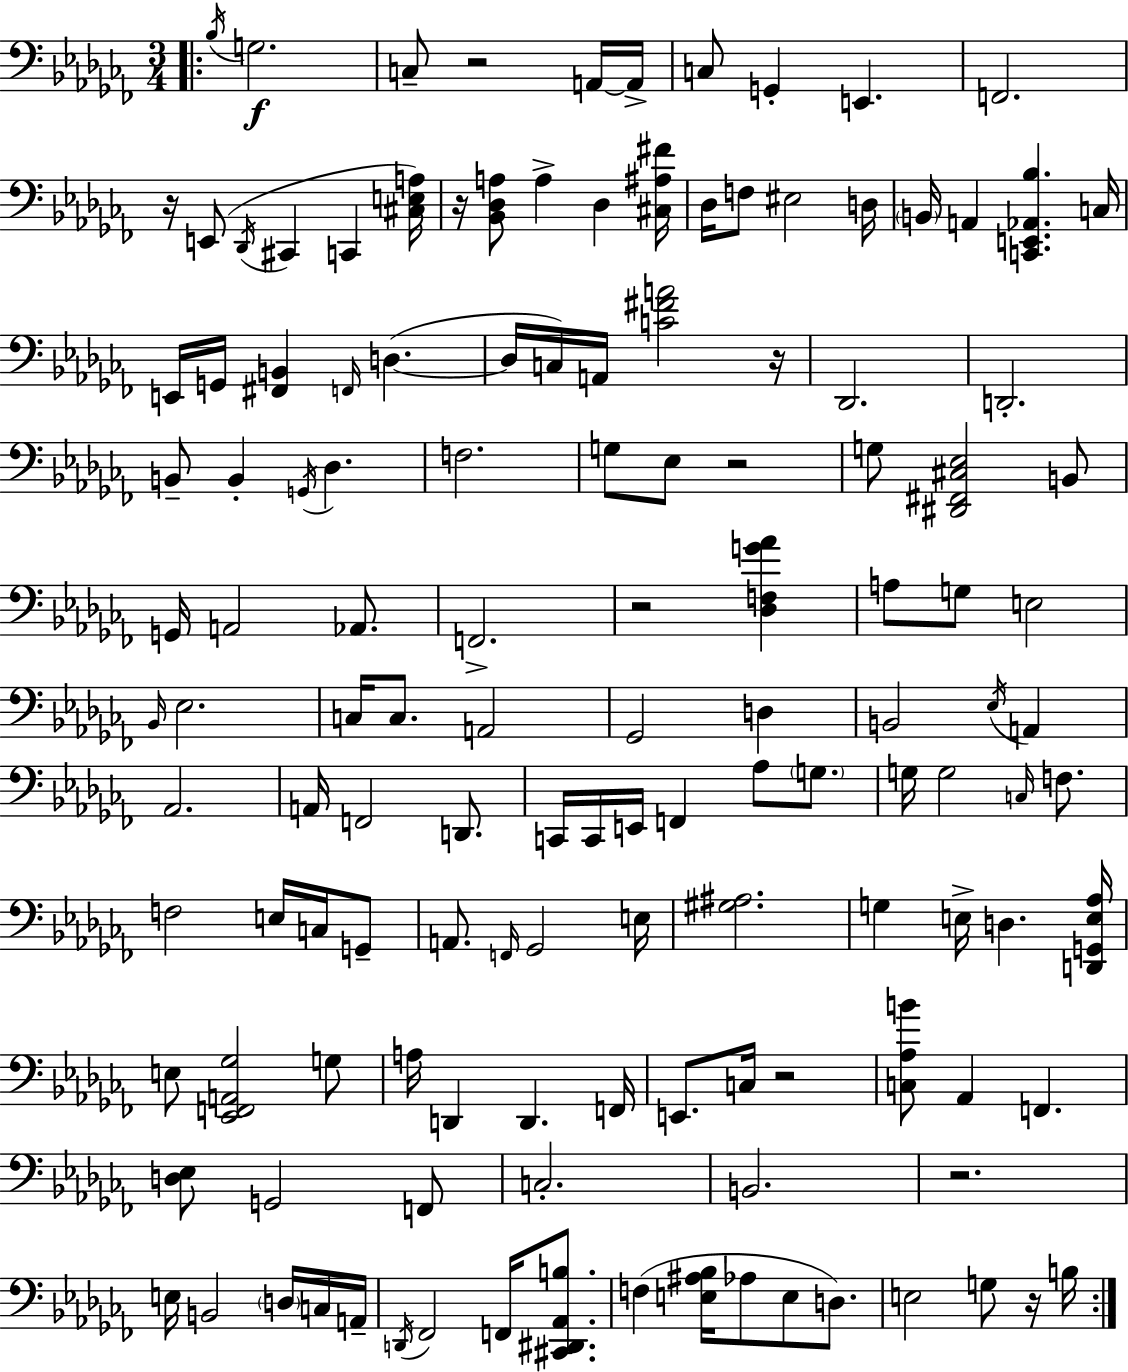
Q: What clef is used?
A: bass